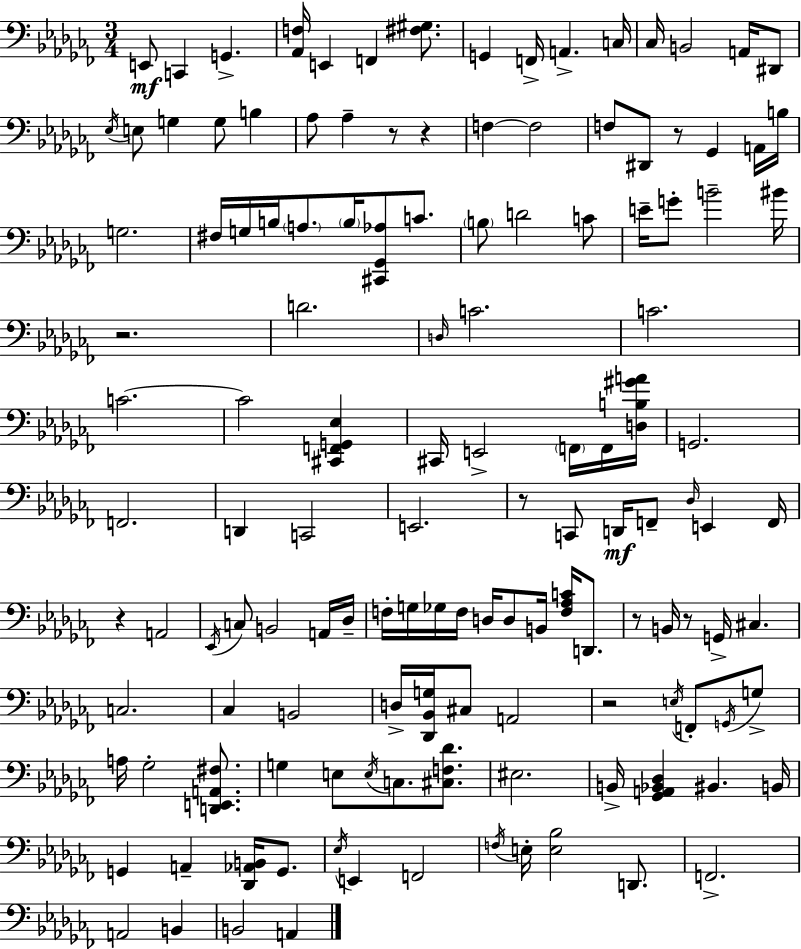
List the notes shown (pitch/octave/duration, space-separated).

E2/e C2/q G2/q. [Ab2,F3]/s E2/q F2/q [F#3,G#3]/e. G2/q F2/s A2/q. C3/s Cb3/s B2/h A2/s D#2/e {Eb3/s} E3/e G3/q G3/e B3/q Ab3/e Ab3/q R/e R/q F3/q F3/h F3/e D#2/e R/e Gb2/q A2/s B3/s G3/h. F#3/s G3/s B3/s A3/e. B3/s [C#2,Gb2,Ab3]/e C4/e. B3/e D4/h C4/e E4/s G4/e B4/h B#4/s R/h. D4/h. {D3/s} C4/h. C4/h. C4/h. C4/h [C#2,F2,G2,Eb3]/q C#2/s E2/h F2/s F2/s [D3,B3,G#4,A4]/s G2/h. F2/h. D2/q C2/h E2/h. R/e C2/e D2/s F2/e {Db3/s} E2/q F2/s R/q A2/h {Eb2/s} C3/e B2/h A2/s Db3/s F3/s G3/s Gb3/s F3/s D3/s D3/e B2/s [F3,Ab3,C4]/s D2/e. R/e B2/s R/e G2/s C#3/q. C3/h. Cb3/q B2/h D3/s [Db2,Bb2,G3]/s C#3/e A2/h R/h {E3/s} F2/e {G2/s} G3/e A3/s Gb3/h [D2,E2,A2,F#3]/e. G3/q E3/e {E3/s} C3/e. [C#3,F3,Db4]/e. E#3/h. B2/s [Gb2,A2,Bb2,Db3]/q B#2/q. B2/s G2/q A2/q [Db2,Ab2,B2]/s G2/e. {Eb3/s} E2/q F2/h {F3/s} E3/s [E3,Bb3]/h D2/e. F2/h. A2/h B2/q B2/h A2/q